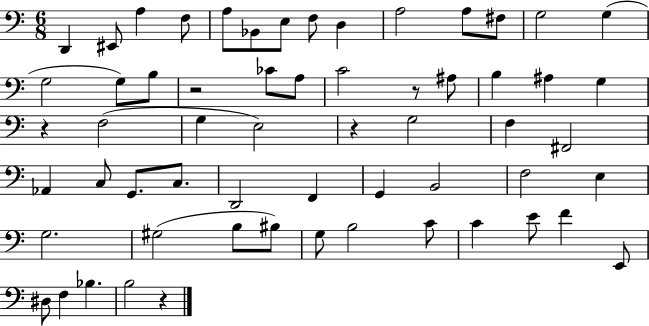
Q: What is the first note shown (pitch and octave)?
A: D2